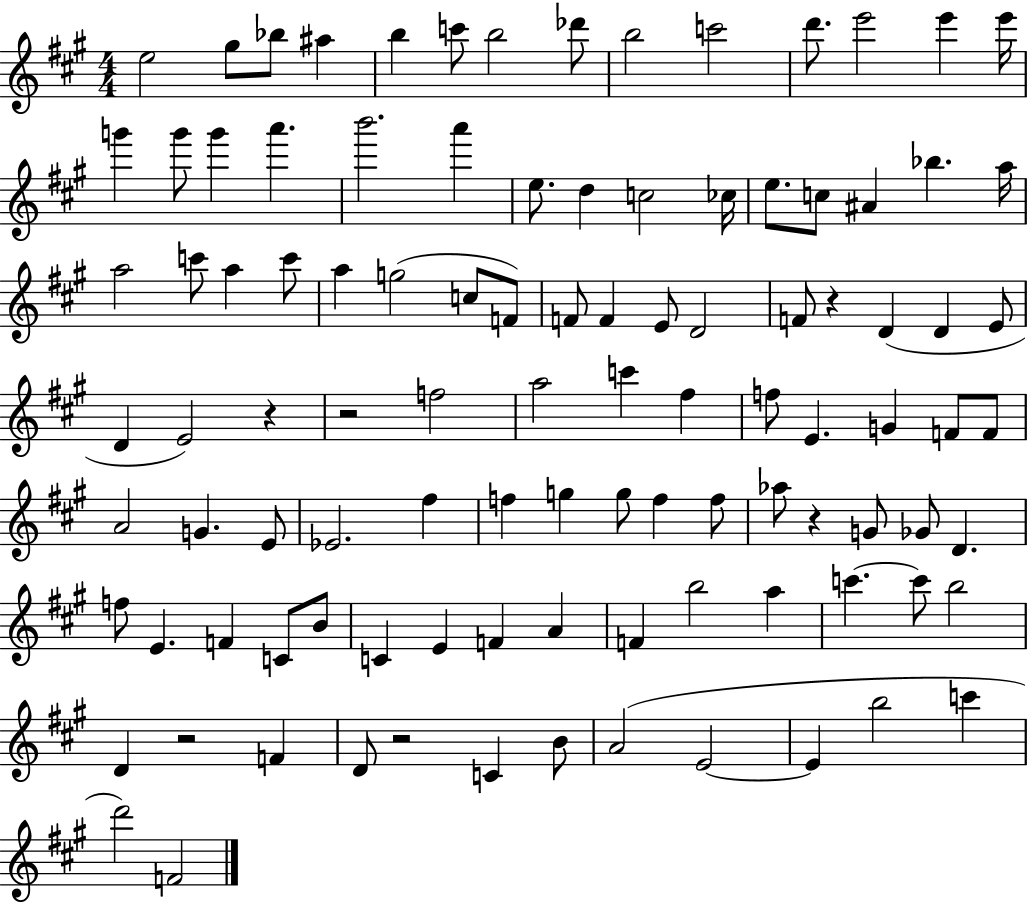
X:1
T:
M:4/4
L:1/8
K:A
e4 g _b ^a2 | b2 =c' b4 _d' | b4 =c'4 | d'3/2 e'4 e'2 e'/2 |
=g'2 =g' =g'2 a'3 | b'6 a'2 | e3/2 d2 =c4 _c/2 | e3/2 =c ^A2 _b3 =a/2 |
a4 =c' a2 =c' | a2 (=g4 =c =F) | =F =F2 E D4 | =F z2 (D2 D2 E |
D2 E4) z2 | z4 =f4 | a4 =c'2 f2 | =f E3 =G2 =F =F |
A4 =G3 E | _E6 f2 | =f2 =g2 =g =f2 =f | _a z2 =G _G D3 |
=f E3 =F2 =C B | =C2 E2 =F2 A2 | =F2 b4 a2 | =c'3- =c' b4 |
D2 z4 =F2 | D z4 =C2 B | (A4 E4- | E2 b4 =c'2 |
d'4) =F4 |]